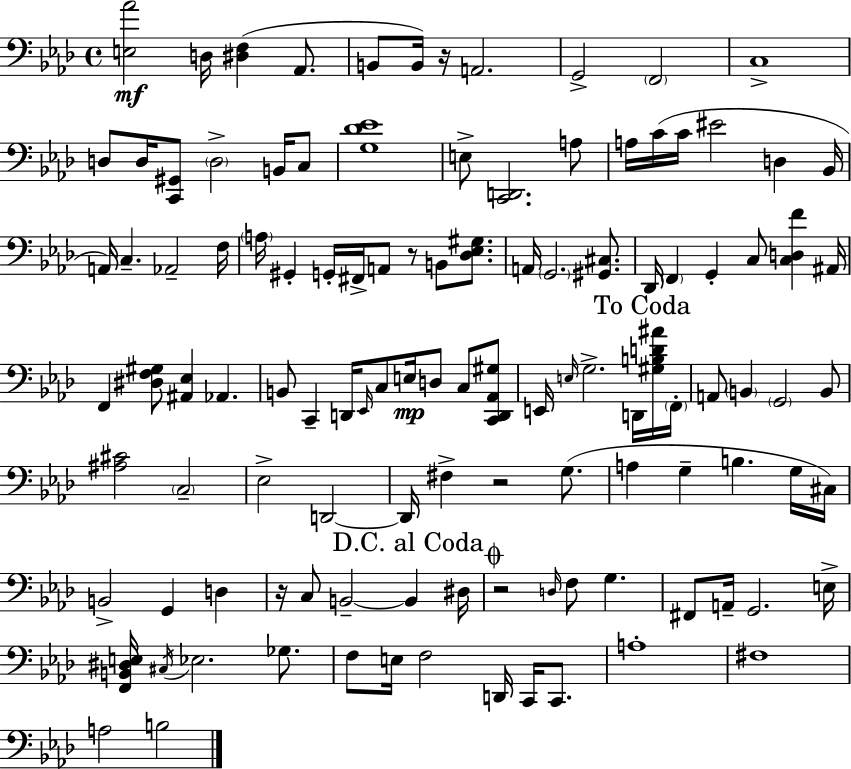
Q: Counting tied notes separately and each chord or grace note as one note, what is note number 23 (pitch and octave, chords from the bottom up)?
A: C4